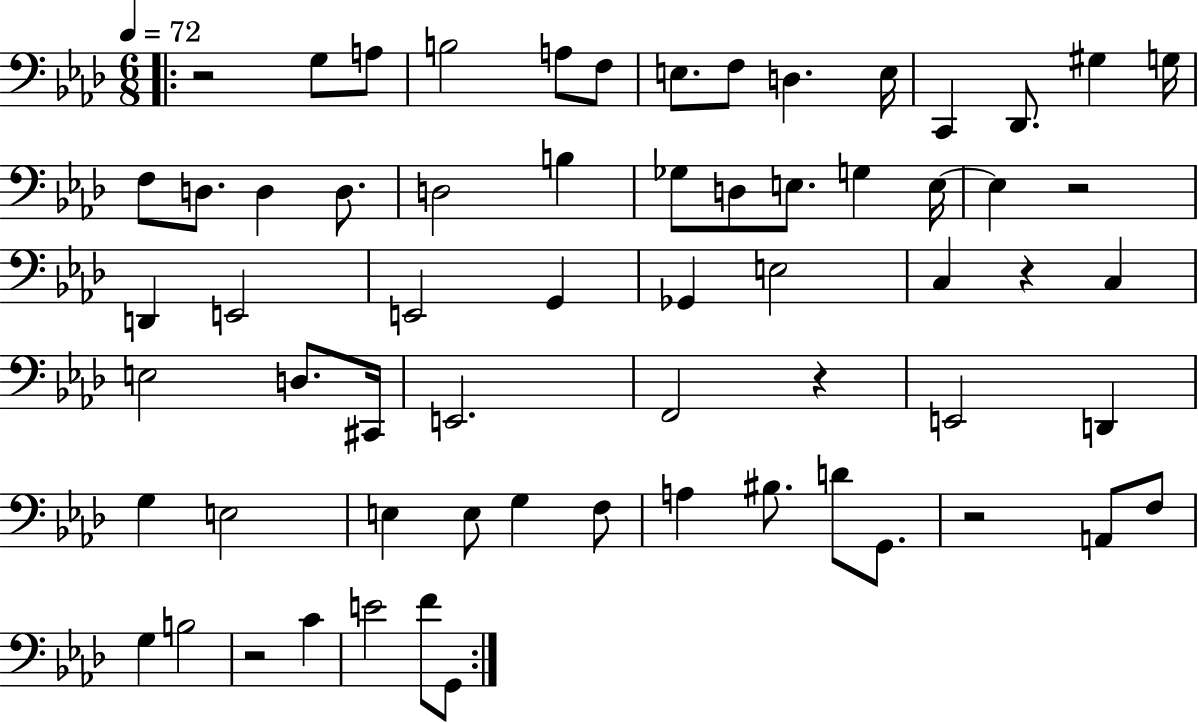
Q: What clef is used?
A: bass